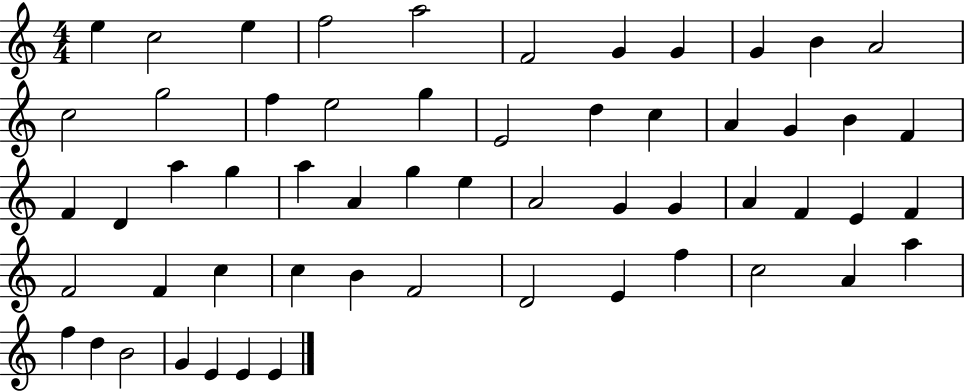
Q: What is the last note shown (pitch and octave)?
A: E4